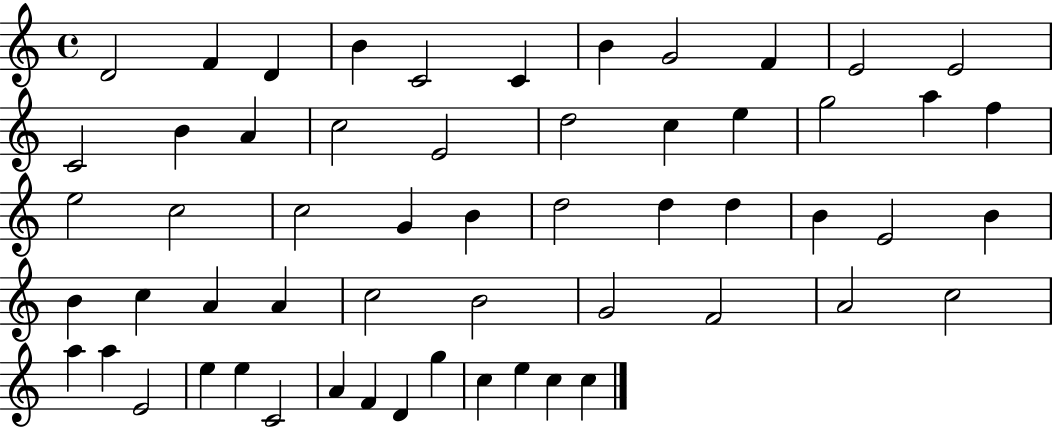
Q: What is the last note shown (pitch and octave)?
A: C5